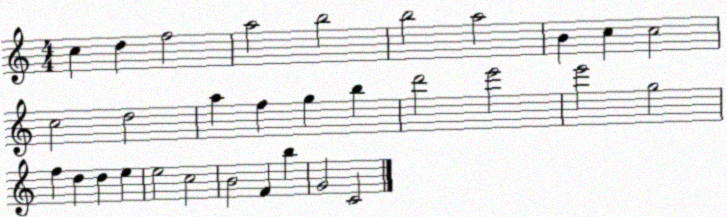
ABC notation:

X:1
T:
M:4/4
L:1/8
K:C
c2 d2 f4 | a4 b4 | b4 a4 | B2 c2 c4 |
c4 d4 | a2 f2 g2 b2 | d'4 e'4 | e'4 g4 |
f2 d2 d2 e2 | e4 c4 | B4 F2 b2 | G4 C4 |]